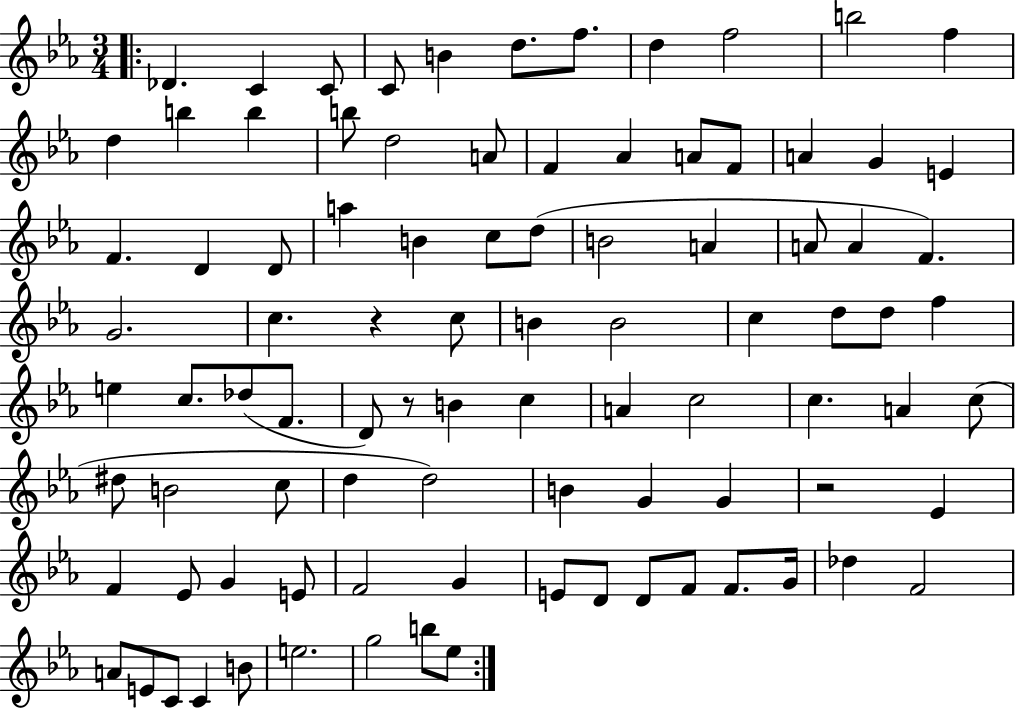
X:1
T:
M:3/4
L:1/8
K:Eb
|: _D3 C2 C | C =B2 d3/2 f3/2 | d2 f4 | =b4 f2 |
d2 =b2 =b2 | =b d4 =A | F2 A2 =A F | =A2 G2 =E2 |
F3 D2 D | =a2 =B2 c (d | =B4 =A2 | =A =A2 F3) |
G6 | c3 z2 c | =B2 =B4 | c2 d d f2 |
=e2 c3/2 (_d F3/2 | D) z =B2 c2 | =A2 c4 | c3 =A2 (c |
^d =B4 c | d2 d4) | =B2 G2 G2 | z4 E2 |
F2 E G2 =E | F4 G2 | =E D D F F3/2 G/2 | _d2 F4 |
=A =E C C2 =B | =e6 | g4 =b e :|